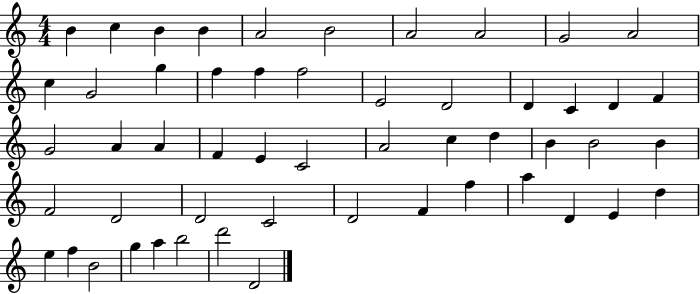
X:1
T:
M:4/4
L:1/8
K:C
B2 c2 B2 B2 | A4 B4 | A4 A4 | G4 A4 |
c2 G4 g2 | f2 f2 f4 | E4 D4 | D2 C2 D2 F2 |
G4 A2 A2 | F2 E2 C4 | A4 c2 d2 | B2 B4 B2 |
F4 D4 | D4 C4 | D4 F2 f2 | a2 D2 E2 d2 |
e2 f2 B4 | g2 a2 b4 | d'4 D4 |]